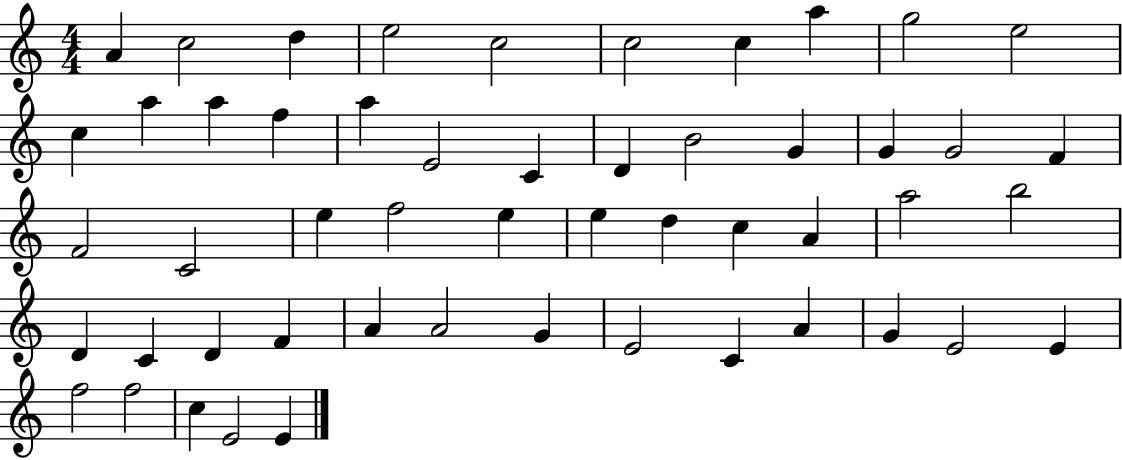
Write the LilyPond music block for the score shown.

{
  \clef treble
  \numericTimeSignature
  \time 4/4
  \key c \major
  a'4 c''2 d''4 | e''2 c''2 | c''2 c''4 a''4 | g''2 e''2 | \break c''4 a''4 a''4 f''4 | a''4 e'2 c'4 | d'4 b'2 g'4 | g'4 g'2 f'4 | \break f'2 c'2 | e''4 f''2 e''4 | e''4 d''4 c''4 a'4 | a''2 b''2 | \break d'4 c'4 d'4 f'4 | a'4 a'2 g'4 | e'2 c'4 a'4 | g'4 e'2 e'4 | \break f''2 f''2 | c''4 e'2 e'4 | \bar "|."
}